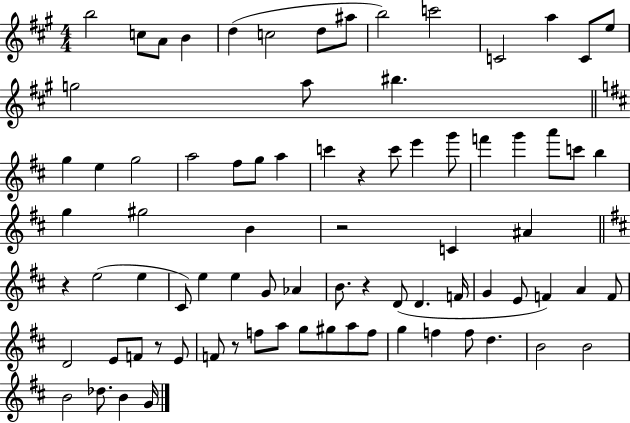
X:1
T:
M:4/4
L:1/8
K:A
b4 =c A B2 | (d2 =c4 d ^a | b4) =c'4 | =C4 a2 =C e |
=g4 a ^b3 ||
K:Bm
g2 e2 g4 | a4 f g a2 | =c'2 z2 =c' e'2 g' | =f'2 g'2 a' =c' b2 |
g2 ^g4 B2 | z4 =C2 ^A2 ||
K:D
z2 (e4 e2 | C) e2 e2 G _A2 | B3/2 z2 (D D3 =F/2 | G2 E =F2) A2 =F |
D4 E =F z E | =F z =f a g ^g a =f | g2 =f2 =f d3 | B4 B4 |
B4 _d3/2 B2 G/2 |]